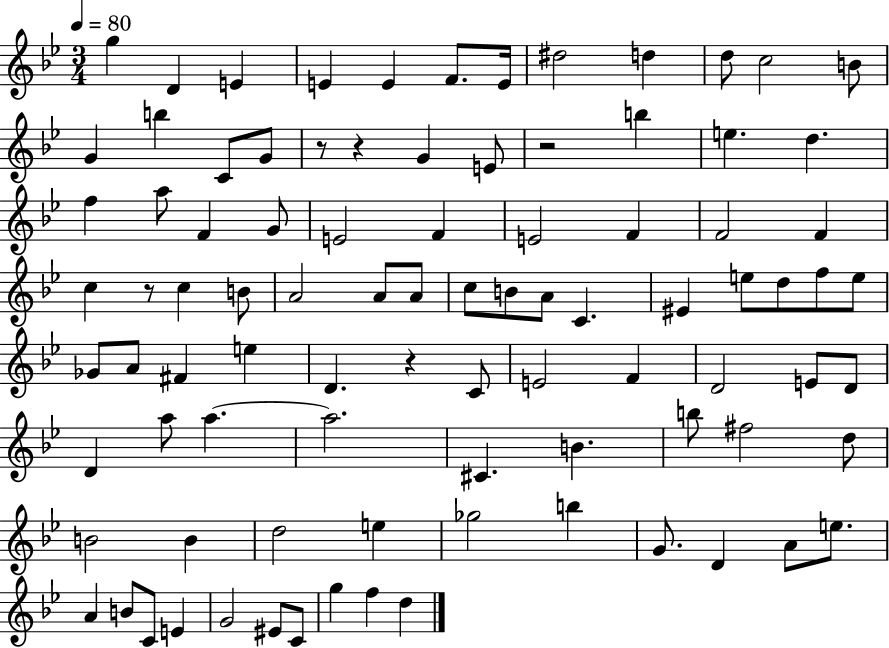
X:1
T:
M:3/4
L:1/8
Q:1/4=80
K:Bb
g2 D2 =E2 | =E2 =E2 F3/2 =E/2 | ^d4 =d2 | d c4 =B |
G2 =b2 C G | z z2 G2 =E | z4 =b2 | =e3 d3 |
f2 a F2 G | =E4 F2 | =E4 F2 | F4 F2 |
c2 z c2 =B | A4 A A | c =B A C3 | ^E2 =e d f =e |
_G A ^F2 =e2 | D3 z2 C | =E4 F2 | D4 =E D |
D2 a a3- | a6 | ^C3 =B3 | =b ^f4 d |
=B4 =B2 | d4 =e2 | _g4 =b2 | G3/2 D2 A =e3/2 |
A2 =B C =E2 | G4 ^E C | g2 f2 d2 |]